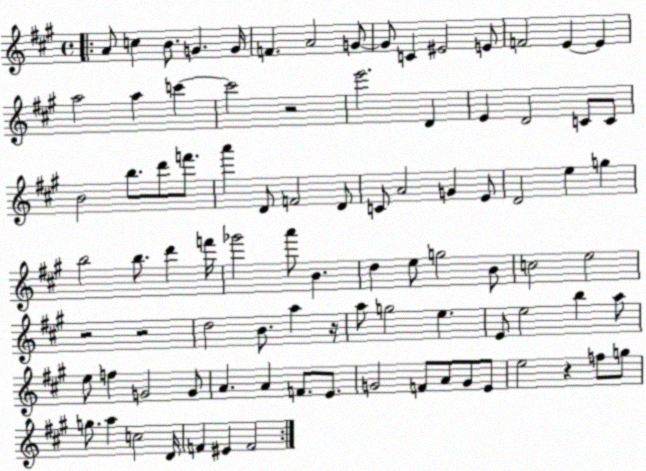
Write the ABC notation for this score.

X:1
T:
M:C
L:1/8
K:A
|: A =c2 B3/2 =G3 =G/2 | =F3 A4 =G- | =G =C2 ^E4 =E | =F4 E2- E2 |
a4 a2 =c'2- | =c'4 z4 | e'6 D2 | E2 D4 =C =C |
B4 b3/2 d' =f'3/2 | a'2 D =F4 D | =C A4 =G2 E | D4 e2 =g2 |
b4 b3/2 d'2 =f'/2 | _g'4 a' B3 | d2 e =g4 B | =c4 e4 |
z4 z4 | d4 B3/2 a2 z/2 | a =g4 e3 | E e4 b2 a |
e =f2 =G4 =G | A3 A2 =F3/2 E3/2 | =G4 =F A =G E | e4 z2 =f =g |
=g3/2 a2 =c4 D/2 | =F2 ^E2 =F4 :|